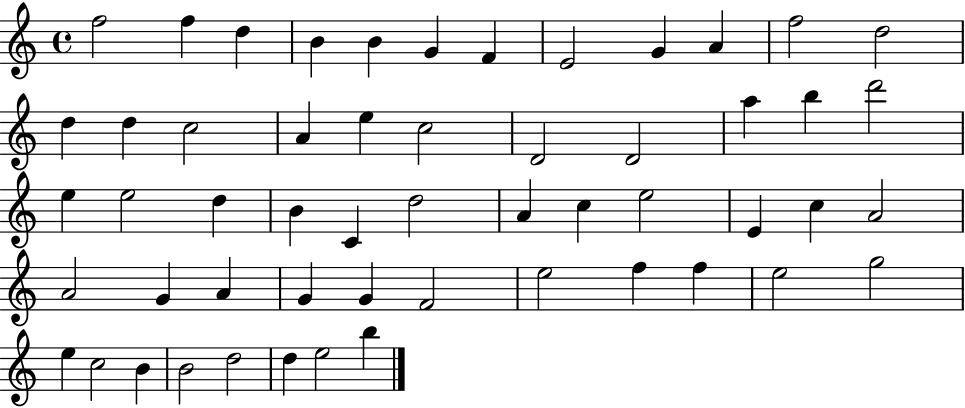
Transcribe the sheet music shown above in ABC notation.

X:1
T:
M:C
L:1/8
K:C
f4 f2 d2 | B2 B2 G2 F2 | E4 G2 A2 | f4 d4 |
d2 d2 c4 | A2 e2 c4 | D4 D4 | a2 b2 d'4 |
e2 e4 d2 | B2 C2 d4 | A2 c2 e4 | E2 c2 A4 |
A4 G2 A2 | G2 G2 F4 | e4 f2 f2 | e4 g4 |
e2 c4 B2 | B4 d4 | d2 e4 b2 |]